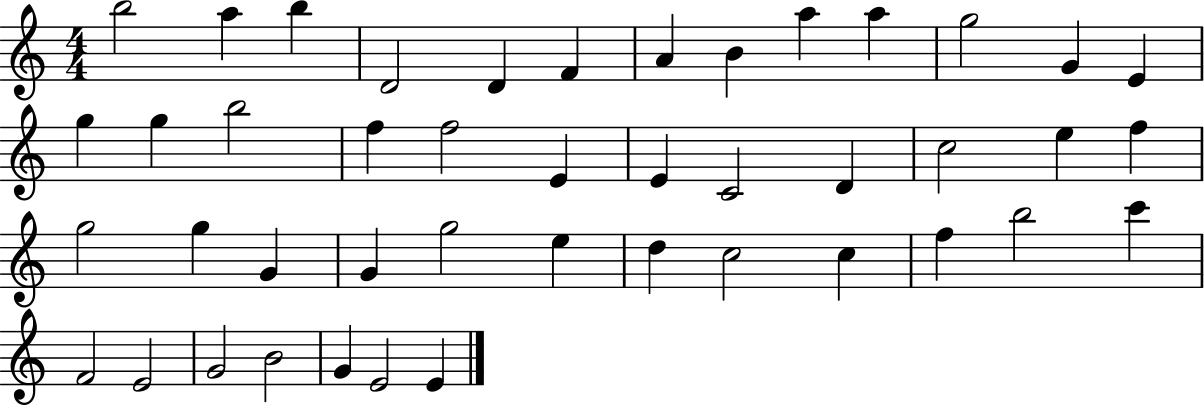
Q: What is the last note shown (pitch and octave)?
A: E4